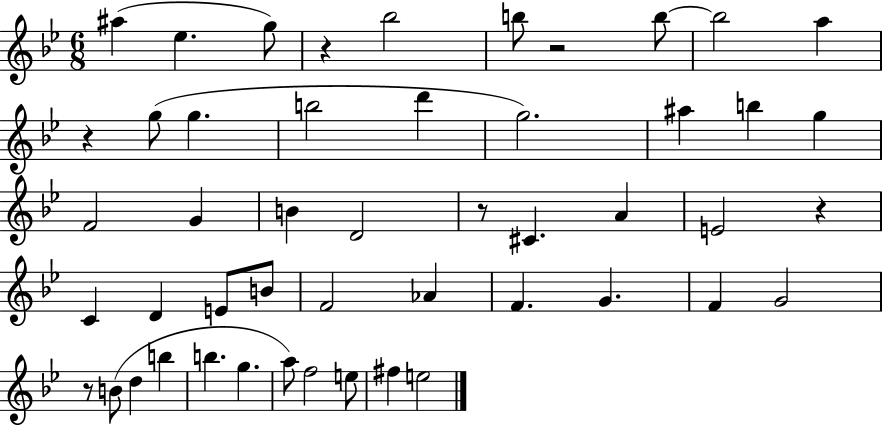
{
  \clef treble
  \numericTimeSignature
  \time 6/8
  \key bes \major
  ais''4( ees''4. g''8) | r4 bes''2 | b''8 r2 b''8~ | b''2 a''4 | \break r4 g''8( g''4. | b''2 d'''4 | g''2.) | ais''4 b''4 g''4 | \break f'2 g'4 | b'4 d'2 | r8 cis'4. a'4 | e'2 r4 | \break c'4 d'4 e'8 b'8 | f'2 aes'4 | f'4. g'4. | f'4 g'2 | \break r8 b'8( d''4 b''4 | b''4. g''4. | a''8) f''2 e''8 | fis''4 e''2 | \break \bar "|."
}